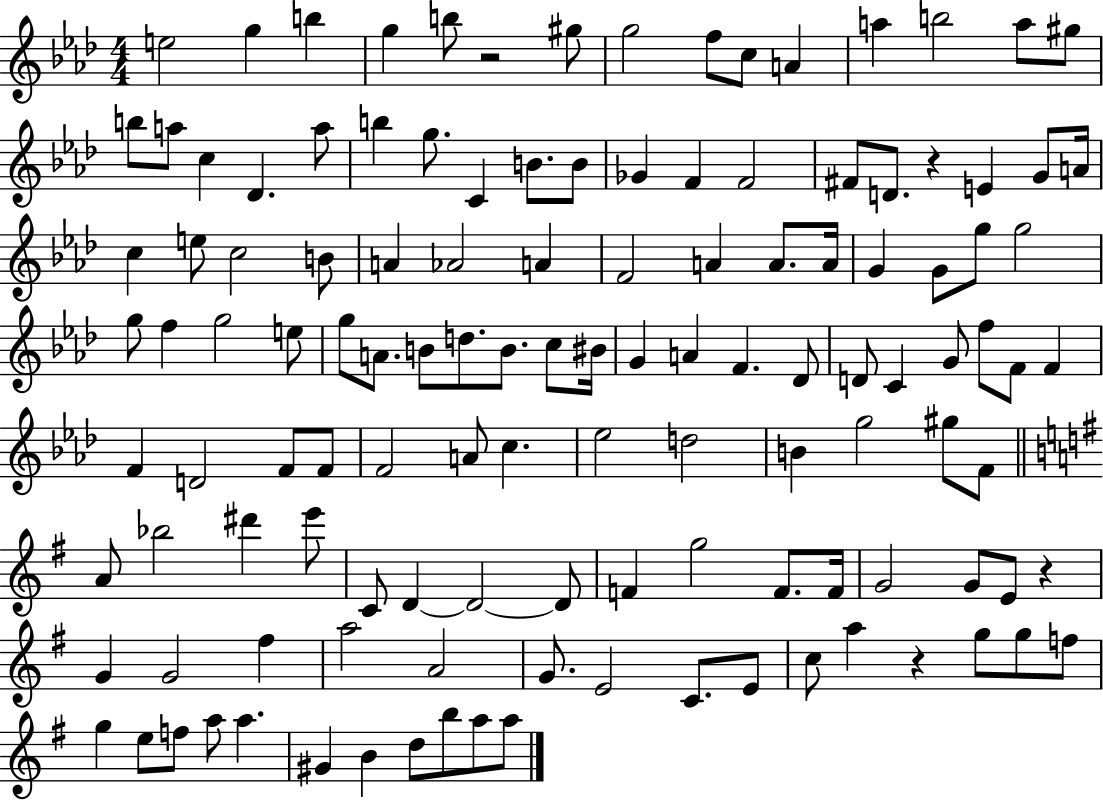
{
  \clef treble
  \numericTimeSignature
  \time 4/4
  \key aes \major
  e''2 g''4 b''4 | g''4 b''8 r2 gis''8 | g''2 f''8 c''8 a'4 | a''4 b''2 a''8 gis''8 | \break b''8 a''8 c''4 des'4. a''8 | b''4 g''8. c'4 b'8. b'8 | ges'4 f'4 f'2 | fis'8 d'8. r4 e'4 g'8 a'16 | \break c''4 e''8 c''2 b'8 | a'4 aes'2 a'4 | f'2 a'4 a'8. a'16 | g'4 g'8 g''8 g''2 | \break g''8 f''4 g''2 e''8 | g''8 a'8. b'8 d''8. b'8. c''8 bis'16 | g'4 a'4 f'4. des'8 | d'8 c'4 g'8 f''8 f'8 f'4 | \break f'4 d'2 f'8 f'8 | f'2 a'8 c''4. | ees''2 d''2 | b'4 g''2 gis''8 f'8 | \break \bar "||" \break \key e \minor a'8 bes''2 dis'''4 e'''8 | c'8 d'4~ d'2~ d'8 | f'4 g''2 f'8. f'16 | g'2 g'8 e'8 r4 | \break g'4 g'2 fis''4 | a''2 a'2 | g'8. e'2 c'8. e'8 | c''8 a''4 r4 g''8 g''8 f''8 | \break g''4 e''8 f''8 a''8 a''4. | gis'4 b'4 d''8 b''8 a''8 a''8 | \bar "|."
}